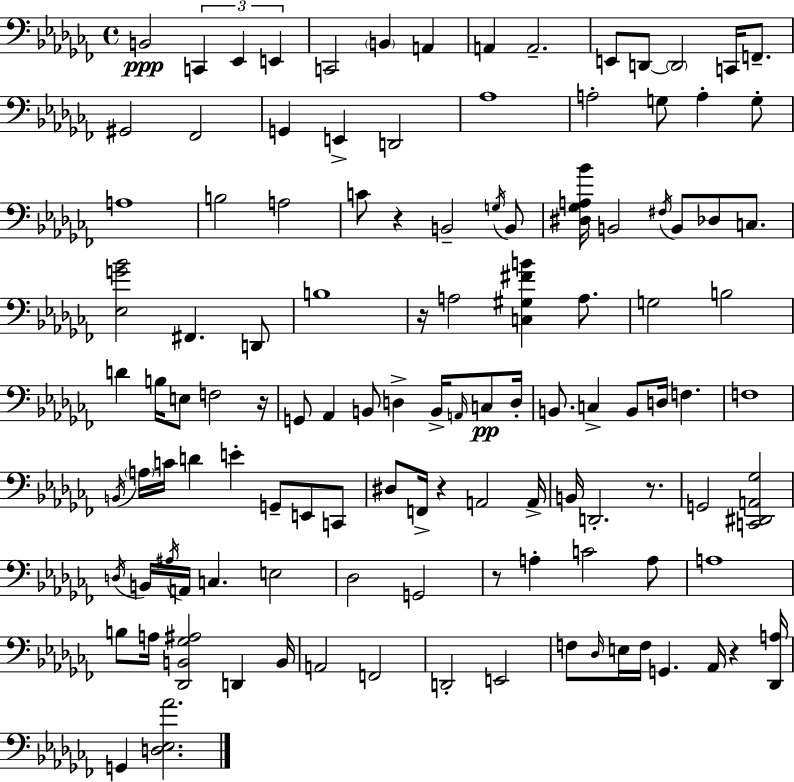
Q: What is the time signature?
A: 4/4